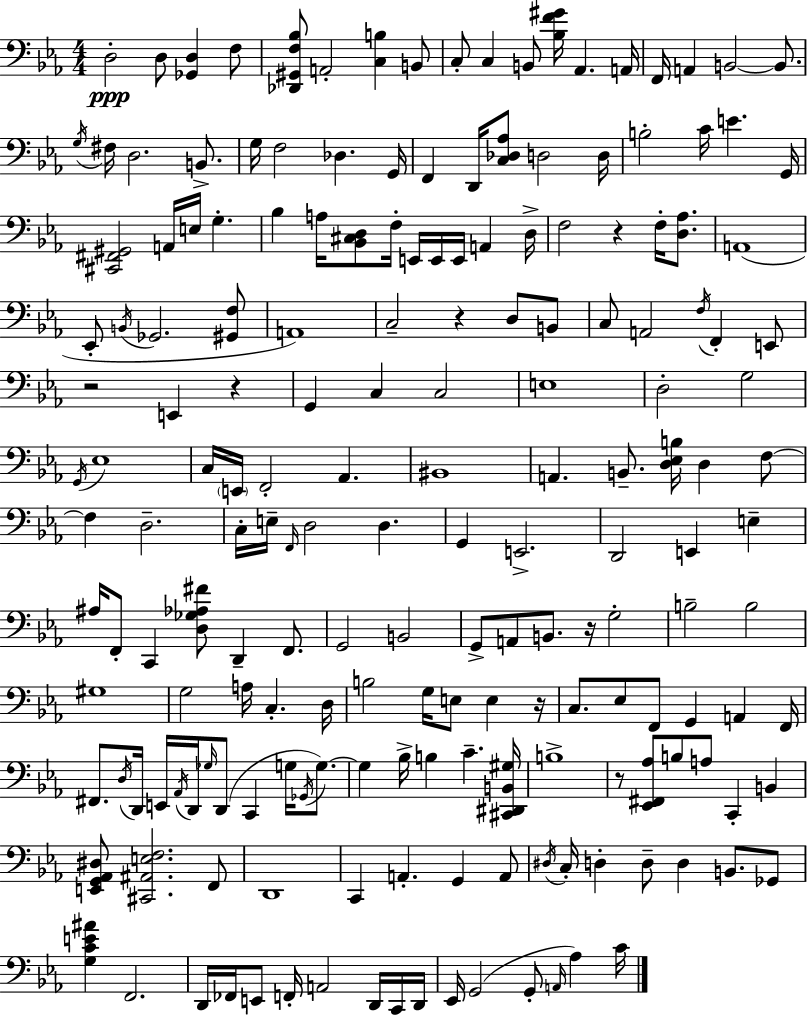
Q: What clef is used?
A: bass